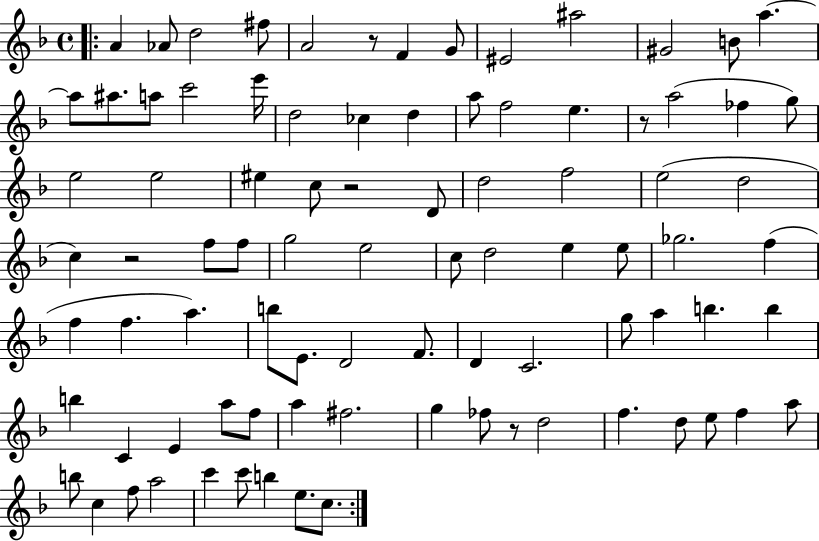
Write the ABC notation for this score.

X:1
T:
M:C
L:1/8
K:F
|: A2 _A d4 ^f | A4 z F2 G | ^E4 ^a4 | ^G4 =B a3- |
a ^a3/2 =a c'4 e'/2 | d4 _c2 d2 | a f4 e3 | z (a4 _f2 g) |
e4 e4 | ^e2 c z4 D | d4 f4 | (e4 d4 |
c2) z4 f f | g4 e4 | c d4 e2 e | _g6 (f2 |
f2 f3 a3) | =b E3/2 D4 F3/2 | D2 C6 | g a2 =b3 =b2 |
=b2 C2 E2 a f | a2 ^f6 | g2 _f z d4 | f3 d e f2 a |
=b c2 f a4 | c'2 c' =b2 e3/2 c3/2 :|